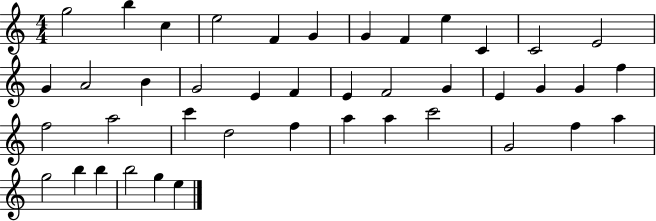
X:1
T:
M:4/4
L:1/8
K:C
g4 b2 c2 | e4 F2 G2 | G2 F2 e2 C2 | C4 E4 |
G2 A4 B2 | G4 E2 F2 | E2 F4 G2 | E2 G2 G2 f2 |
f4 a4 | c'2 d4 f2 | a2 a2 c'4 | G4 f2 a2 |
g4 b2 b2 | b4 g2 e2 |]